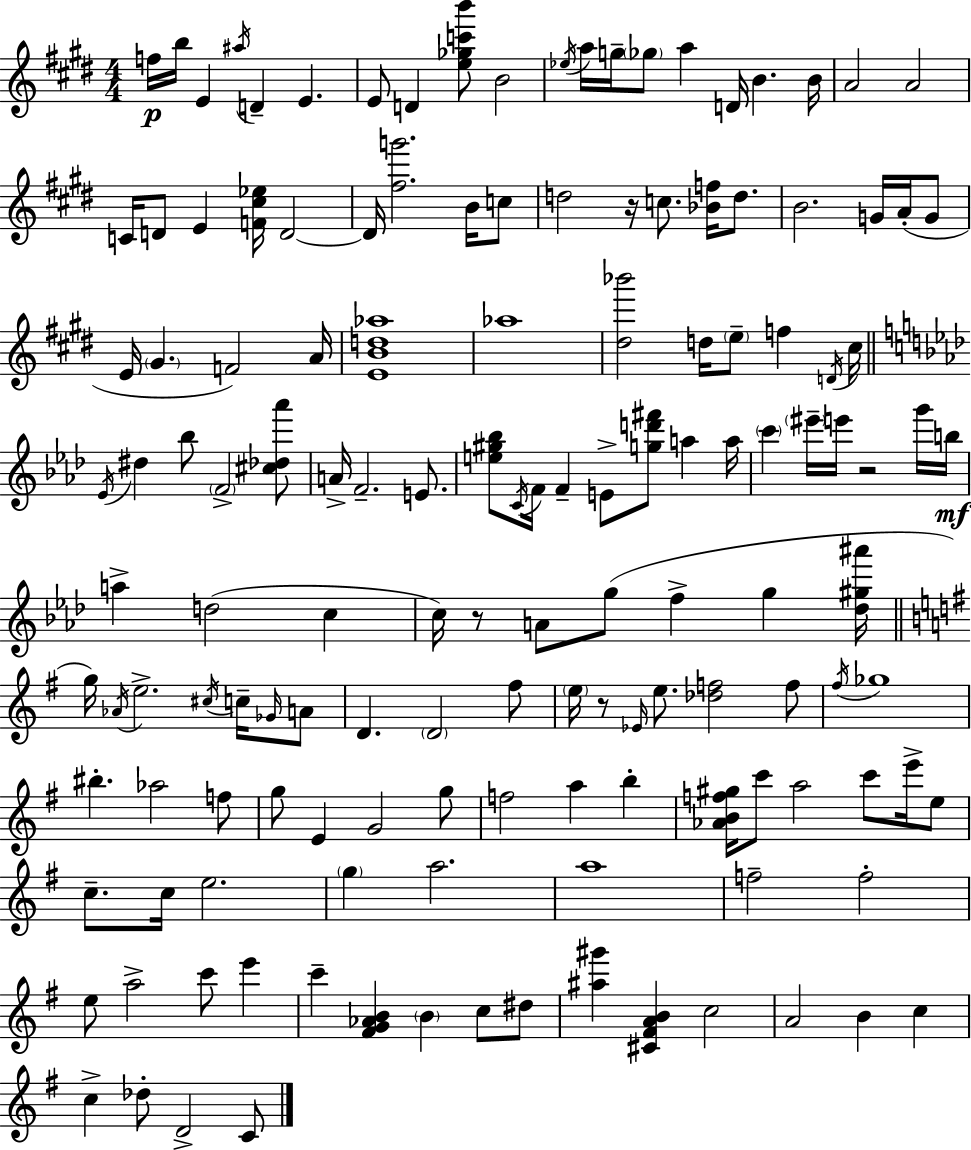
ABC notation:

X:1
T:
M:4/4
L:1/8
K:E
!p!=f/2 b/2 E2 {/^a/2} !tenuto!=D2 E3 | E =D2 [e_g=c'b'] B4 | {/_e/2} a/2 !tenuto!=g/2 _g a2 =D/2 B3 B/2 | A4 A4 |
=C/2 =D E2 [=F^c_e]/2 =D4- | =D/2 [f=g']6 B/2 =c | =d4 z/2 =c3/2 [_B=f]/2 =d3/2 | B6 =G/2 (.A/2 =G |
E/2 G3 =F4) A/2 | [EB=d_a]8 | _a8 | [d_b']4 =d/2 !tenuto!e =f2 {/=D/2} c/2 ||
K:Ab
{/E/2} ^d2 b !accent!F4 [^c_da'] | !accent!=A/2 !tenuto!F6 =E3/2 | [=e^gb] {/C/2} F/2 !tenuto!F2 !accent!=E [=g=d'^f'] =a2 =a/2 | c'2 !tenuto!^e'/2 =e'/2 z4 g'/2 !mf!=b/2 |
!accent!=a2 (=d4 c2 | c/2) z =A (g !accent!f2 g2 [d^g^a']/2 ||
K:G
g/2) {/_A/2} !accent!e6 {/^c/2} !tenuto!=c/2 {_G/2} =A | D3 D4 f | e/2 z {_E/2} =e3/2 [_d=f]4 =f | {/f/2} _g8 |
.^b3 _a4 =f | g E2 G4 g | =f4 a2 .b2 | [_AB=f^g]/2 c' =a4 c' !accent!e'/2 e |
!tenuto!c3/2 c/2 e6 | g2 a6 | a8 | !tenuto!=f4 .=f4 |
e !accent!a4 c' e'2 | !tenuto!c'2 [FG_AB]2 B2 c ^d | [^a^g']2 [^CF=AB]2 =c4 | A4 B2 c2 |
!accent!c2 ._d !accent!=D4 C |]